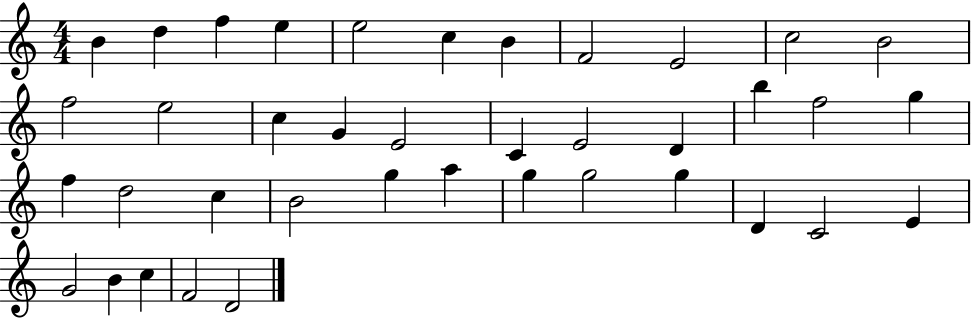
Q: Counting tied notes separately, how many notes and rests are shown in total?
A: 39